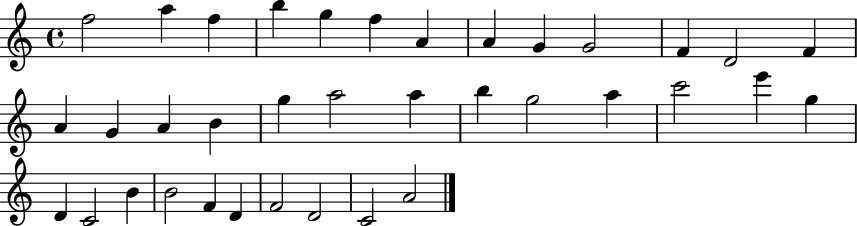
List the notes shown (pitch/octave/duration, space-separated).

F5/h A5/q F5/q B5/q G5/q F5/q A4/q A4/q G4/q G4/h F4/q D4/h F4/q A4/q G4/q A4/q B4/q G5/q A5/h A5/q B5/q G5/h A5/q C6/h E6/q G5/q D4/q C4/h B4/q B4/h F4/q D4/q F4/h D4/h C4/h A4/h